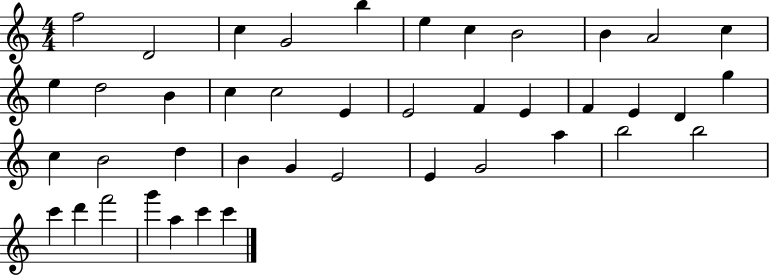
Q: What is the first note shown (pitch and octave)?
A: F5